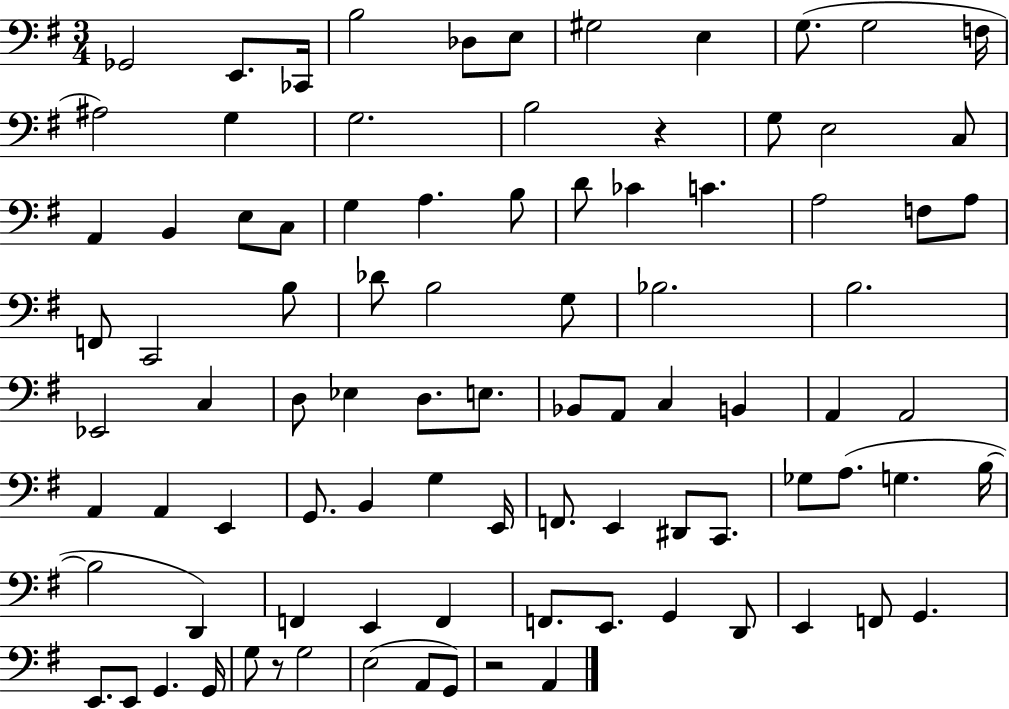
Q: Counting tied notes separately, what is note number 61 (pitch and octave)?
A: D#2